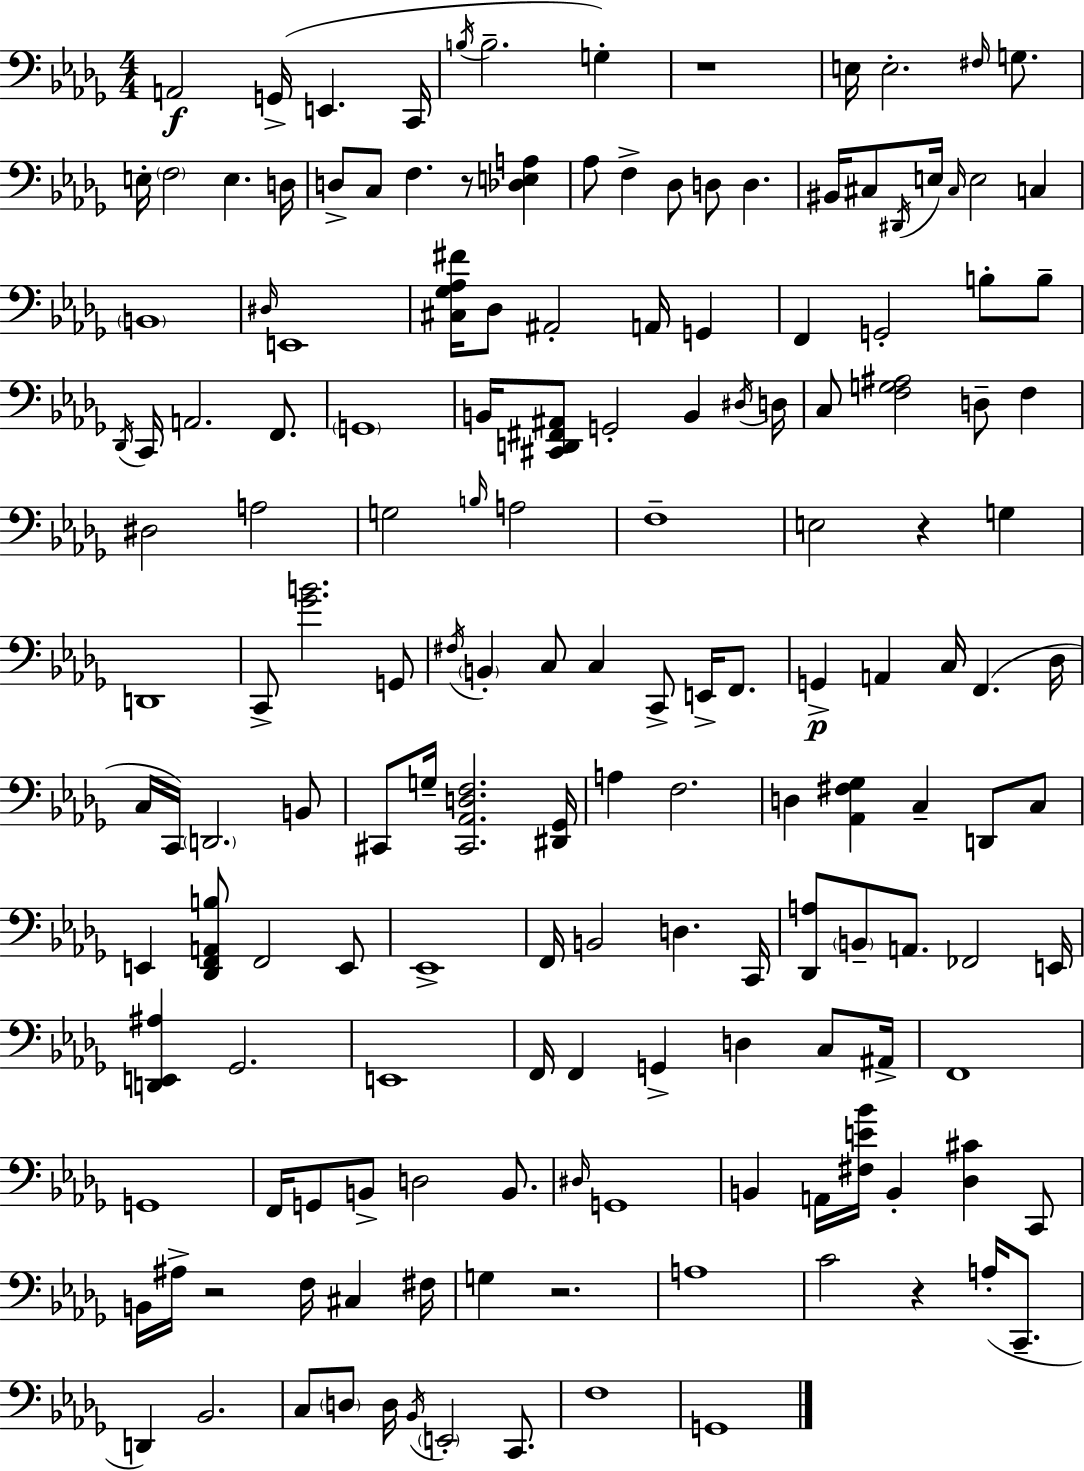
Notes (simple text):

A2/h G2/s E2/q. C2/s {B3/s} B3/h. G3/q R/w E3/s E3/h. {F#3/s} G3/e. E3/s F3/h E3/q. D3/s D3/e C3/e F3/q. R/e [Db3,E3,A3]/q Ab3/e F3/q Db3/e D3/e D3/q. B#2/s C#3/e {D#2/s} E3/s {C#3/s} E3/h C3/q B2/w {D#3/s} E2/w [C#3,Gb3,Ab3,F#4]/s Db3/e A#2/h A2/s G2/q F2/q G2/h B3/e B3/e {Db2/s} C2/s A2/h. F2/e. G2/w B2/s [C#2,D2,F#2,A#2]/e G2/h B2/q {D#3/s} D3/s C3/e [F3,G3,A#3]/h D3/e F3/q D#3/h A3/h G3/h {B3/s} A3/h F3/w E3/h R/q G3/q D2/w C2/e [Gb4,B4]/h. G2/e {F#3/s} B2/q C3/e C3/q C2/e E2/s F2/e. G2/q A2/q C3/s F2/q. Db3/s C3/s C2/s D2/h. B2/e C#2/e G3/s [C#2,Ab2,D3,F3]/h. [D#2,Gb2]/s A3/q F3/h. D3/q [Ab2,F#3,Gb3]/q C3/q D2/e C3/e E2/q [Db2,F2,A2,B3]/e F2/h E2/e Eb2/w F2/s B2/h D3/q. C2/s [Db2,A3]/e B2/e A2/e. Fb2/h E2/s [D2,E2,A#3]/q Gb2/h. E2/w F2/s F2/q G2/q D3/q C3/e A#2/s F2/w G2/w F2/s G2/e B2/e D3/h B2/e. {D#3/s} G2/w B2/q A2/s [F#3,E4,Bb4]/s B2/q [Db3,C#4]/q C2/e B2/s A#3/s R/h F3/s C#3/q F#3/s G3/q R/h. A3/w C4/h R/q A3/s C2/e. D2/q Bb2/h. C3/e D3/e D3/s {Bb2/s} E2/h C2/e. F3/w G2/w